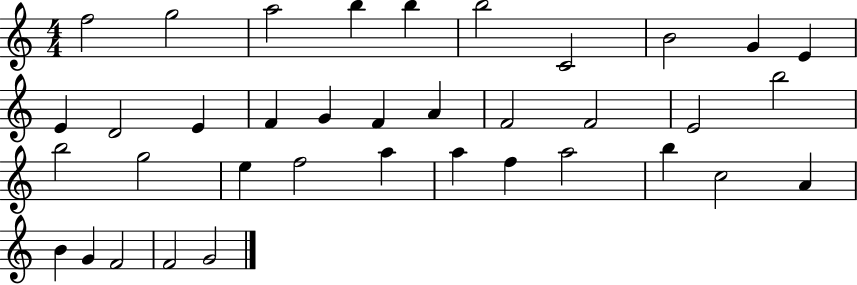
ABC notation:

X:1
T:
M:4/4
L:1/8
K:C
f4 g4 | a4 b2 b2 | b4 C4 | B4 G2 E2 |
E2 D4 E2 | F2 G2 F2 A2 | F4 F4 | E4 b4 |
b4 g4 | e2 f4 a2 | a2 f2 a4 | b2 c4 A2 |
B2 G2 F4 | F4 G4 |]